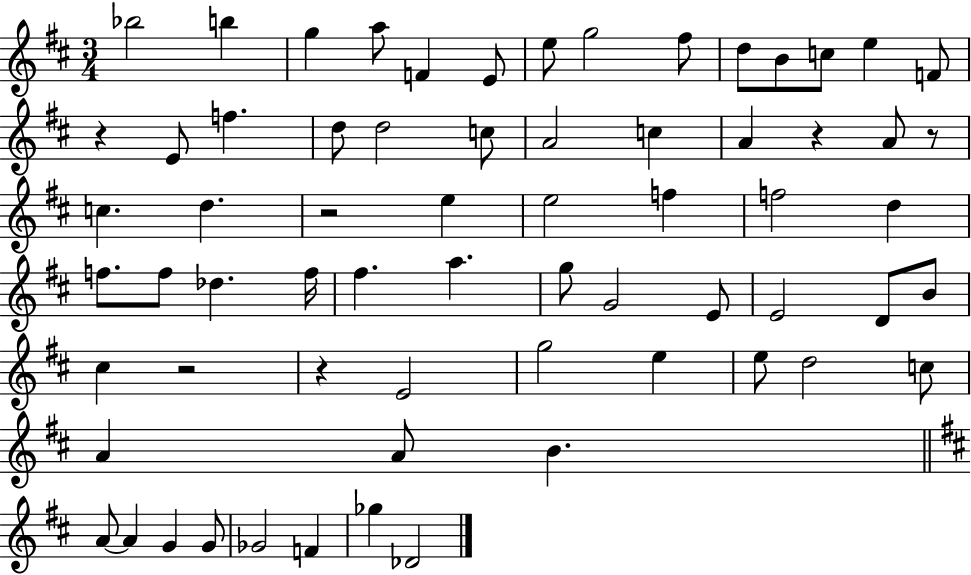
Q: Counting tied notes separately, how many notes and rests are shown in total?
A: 66